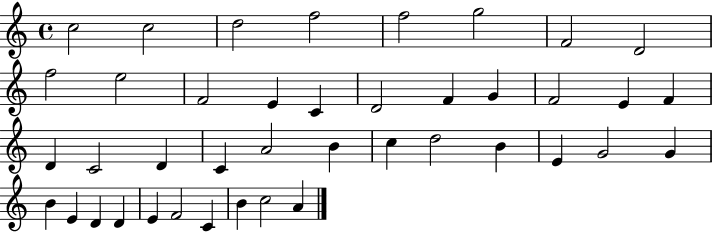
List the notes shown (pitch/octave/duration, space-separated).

C5/h C5/h D5/h F5/h F5/h G5/h F4/h D4/h F5/h E5/h F4/h E4/q C4/q D4/h F4/q G4/q F4/h E4/q F4/q D4/q C4/h D4/q C4/q A4/h B4/q C5/q D5/h B4/q E4/q G4/h G4/q B4/q E4/q D4/q D4/q E4/q F4/h C4/q B4/q C5/h A4/q